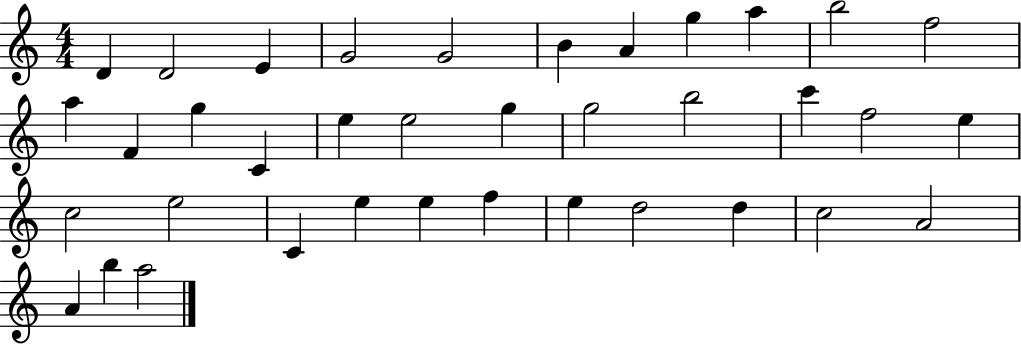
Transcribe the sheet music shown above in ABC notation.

X:1
T:
M:4/4
L:1/8
K:C
D2 D4 E2 | G4 G4 | B2 A2 g2 a2 | b4 f4 |
a2 F2 g2 C2 | e2 e4 g2 | g4 b4 | c'2 f4 e2 |
c4 e4 | C2 e2 e2 f2 | e2 d4 d2 | c4 A4 |
A2 b2 a4 |]